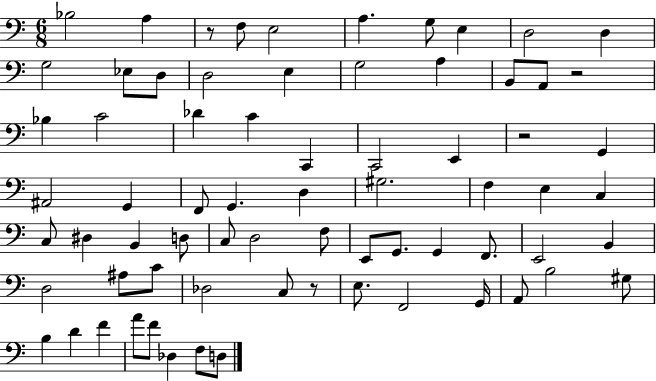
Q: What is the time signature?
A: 6/8